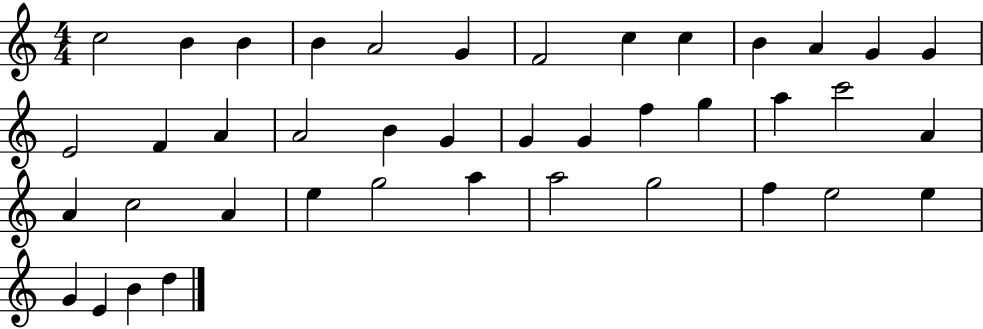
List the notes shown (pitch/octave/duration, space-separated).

C5/h B4/q B4/q B4/q A4/h G4/q F4/h C5/q C5/q B4/q A4/q G4/q G4/q E4/h F4/q A4/q A4/h B4/q G4/q G4/q G4/q F5/q G5/q A5/q C6/h A4/q A4/q C5/h A4/q E5/q G5/h A5/q A5/h G5/h F5/q E5/h E5/q G4/q E4/q B4/q D5/q